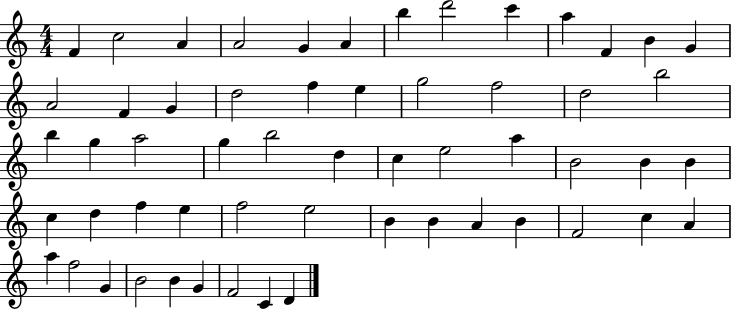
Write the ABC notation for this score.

X:1
T:
M:4/4
L:1/8
K:C
F2 c4 A2 | A4 G2 A2 | b2 d'4 c'2 | a2 F2 B2 G2 |
A4 F2 G2 | d4 f2 e2 | g4 f4 | d4 b4 |
b2 g2 a4 | g2 b4 d2 | c2 e4 a2 | B4 B2 B2 |
c2 d2 f2 e2 | f4 e4 | B2 B2 A2 B2 | F4 c2 A2 |
a2 f4 G2 | B4 B2 G2 | F4 C2 D2 |]